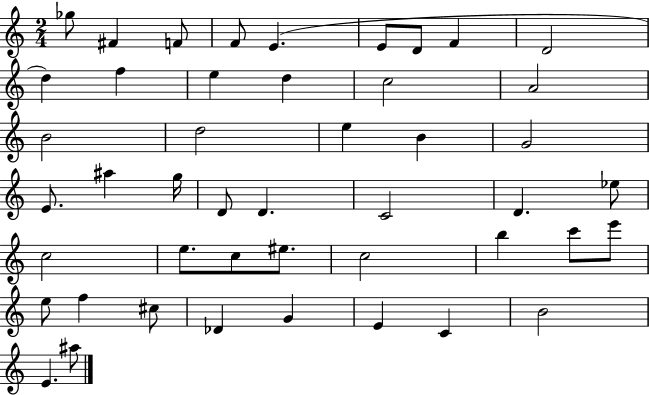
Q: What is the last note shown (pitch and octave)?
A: A#5